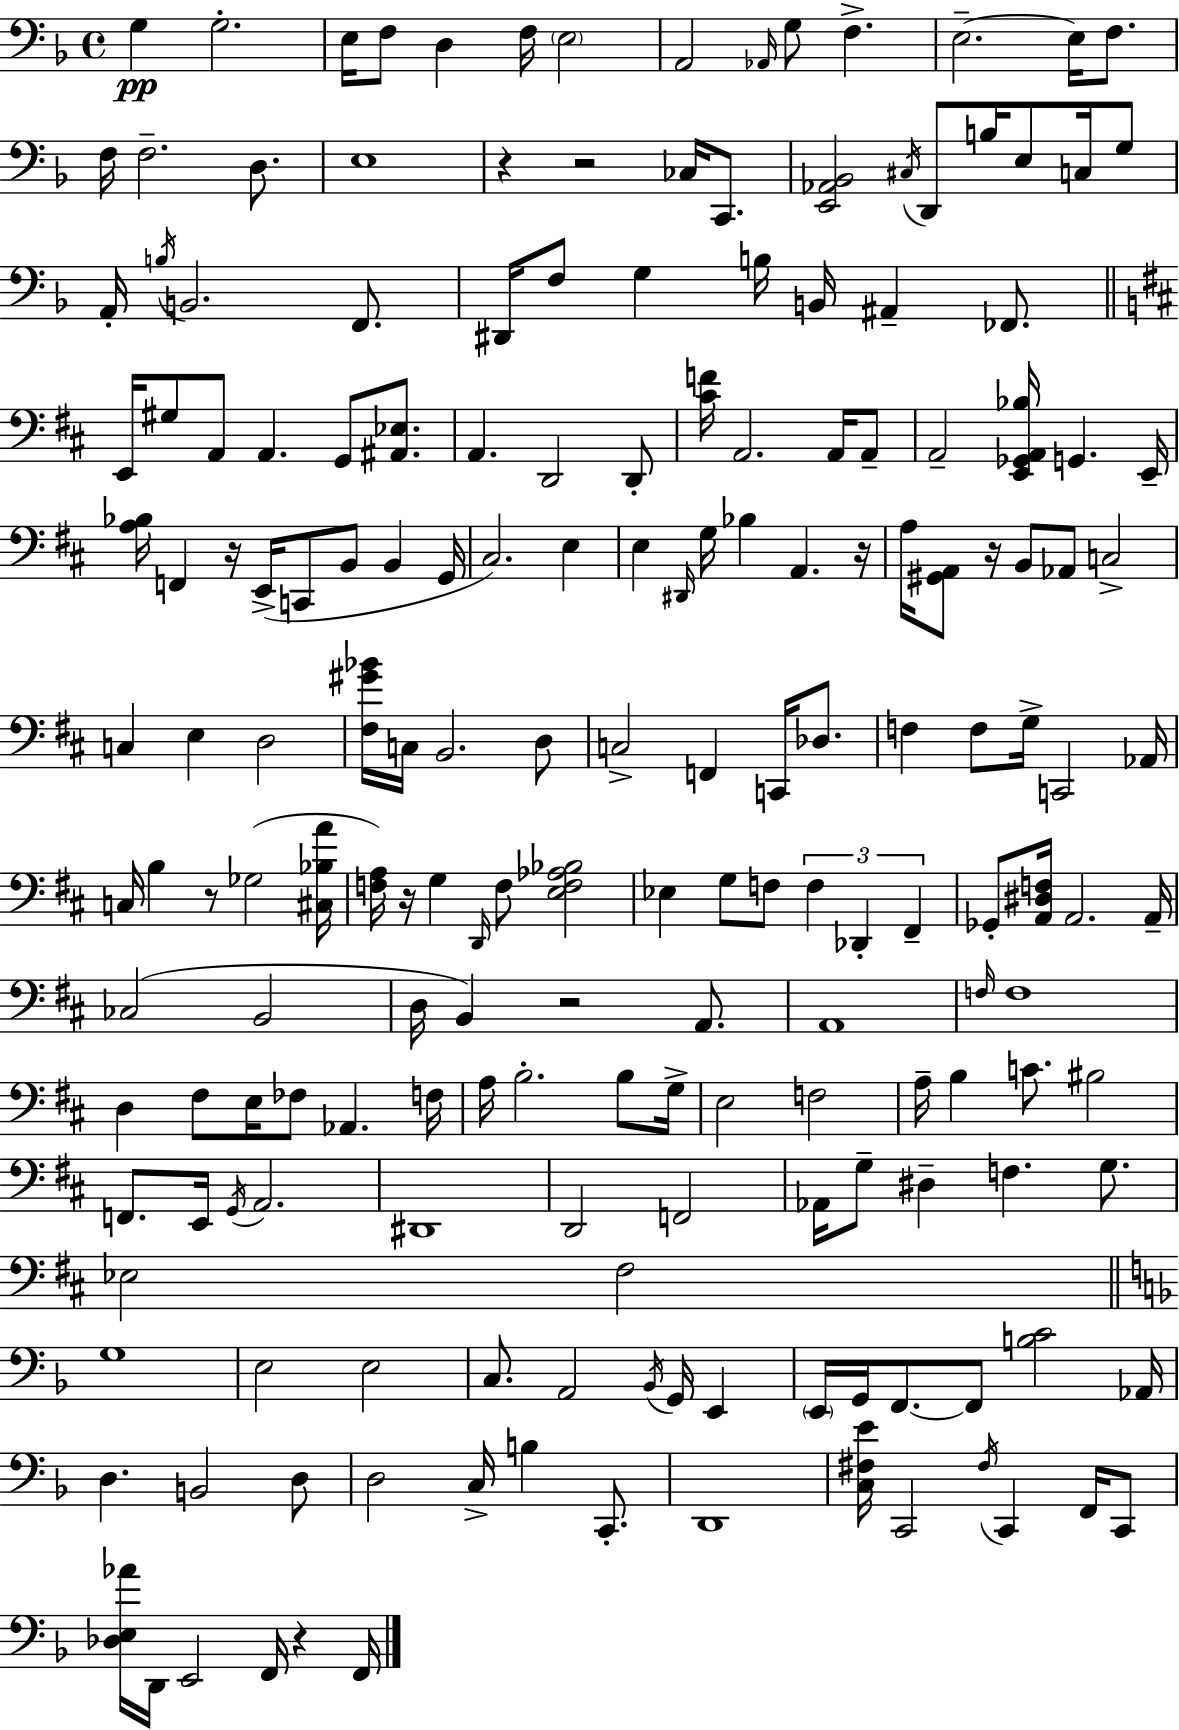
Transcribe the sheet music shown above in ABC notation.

X:1
T:
M:C
L:1/8
K:F clef=bass
!pp!G,2 .G,6 | E,/2 F, D,2 F,/2 E,4 | A,,4 {_A,,/2} G, !accent!F,3 | !tenuto!E,6- E,/2 F,3/2 |
F,/2 !tenuto!F,6 D,3/2 | E,8 | z2 z4 _C,/2 =C,,3/2 | [E,,_A,,B,,]4 {/^C,/2} D,, =B,/2 E, =C,/2 G, |
.A,,/2 {/=B,/2} =B,,6 F,,3/2 | ^D,,/2 F, G,2 =B,/2 =B,,/2 !tenuto!^A,,2 _F,,3/2 ||
K:D clef=bass
E,,/2 ^G, A,, A,,3 =G,, [^A,,_E,]3/2 | A,,3 D,,4 .D,, | [C=F]/2 A,,6 A,,/2 !tenuto!A,, | !tenuto!A,,4 [E,,_G,,A,,_B,]/2 =G,,3 !tenuto!E,,/2 |
[A,_B,]/2 =F,,2 z/2 (!accent!E,,/2 =C,, =B,, =B,,2 G,,/2 | C,6) E,2 | E,2 {^D,,/2} G,/2 _B,2 A,,3 z/2 | A,/2 [^G,,A,,] z/2 B,, _A,, !accent!=C,4 |
=C,2 E,2 D,4 | [F,^G_B]/2 =C,/2 =B,,6 D, | !accent!=C,4 =F,,2 =C,,/2 _D,3/2 | =F,2 =F, !accent!G,/2 =C,,4 _A,,/2 |
=C,/2 B,2 z (_G,4 [^C,_B,A]/2 | [=F,A,]/2) z/2 G,2 {D,,/2} =F, [E,=F,_A,_B,]4 | _E,2 G, =F, (3=F,2 ._D,,2 !tenuto!^F,,2 | ._G,, [A,,^D,=F,]/2 A,,6 !tenuto!A,,/2 |
(_C,4 B,,4 | D,/2 B,,2) z4 A,,3/2 | A,,8 | {=F,/2} =F,8 |
D,2 F, E,/2 _F, _A,,3 =F,/2 | A,/2 .B,6 B, !accent!G,/2 | E,4 =F,4 | !tenuto!A,/2 B,2 =C3/2 ^B,4 |
=F,,3/2 E,,/2 {/G,,/2} A,,6 | ^D,,8 | D,,4 =F,,4 | _A,,/2 !tenuto!G, !tenuto!^D,2 =F,3 G,3/2 |
_E,4 F,4 ||
K:Dm clef=bass
G,8 | E,4 E,4 | C,3/2 A,,4 {/B,,/2} G,,/2 E,,2 | E,,/2 G,,/2 F,,3/2- F,, [=B,C]4 _A,,/2 |
D,3 =B,,4 D, | D,4 !accent!C,/2 =B,2 .C,,3/2 | D,,8 | [C,^F,E]/2 C,,4 {/^F,/2} C,,2 =F,,/2 C,, |
[_D,E,_A]/2 =D,,/2 E,,4 F,,/2 z2 F,,/2 |]